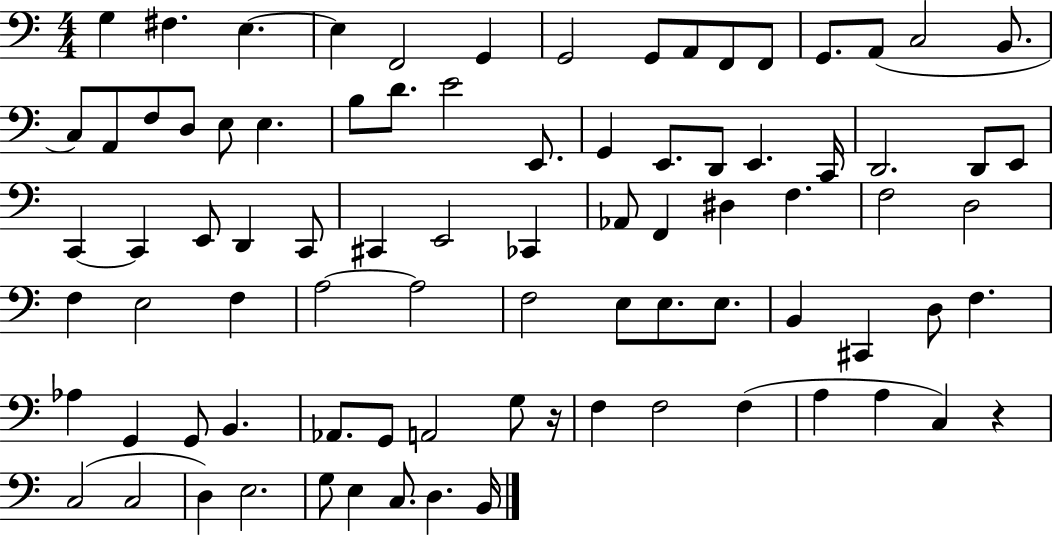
{
  \clef bass
  \numericTimeSignature
  \time 4/4
  \key c \major
  g4 fis4. e4.~ | e4 f,2 g,4 | g,2 g,8 a,8 f,8 f,8 | g,8. a,8( c2 b,8. | \break c8) a,8 f8 d8 e8 e4. | b8 d'8. e'2 e,8. | g,4 e,8. d,8 e,4. c,16 | d,2. d,8 e,8 | \break c,4~ c,4 e,8 d,4 c,8 | cis,4 e,2 ces,4 | aes,8 f,4 dis4 f4. | f2 d2 | \break f4 e2 f4 | a2~ a2 | f2 e8 e8. e8. | b,4 cis,4 d8 f4. | \break aes4 g,4 g,8 b,4. | aes,8. g,8 a,2 g8 r16 | f4 f2 f4( | a4 a4 c4) r4 | \break c2( c2 | d4) e2. | g8 e4 c8. d4. b,16 | \bar "|."
}